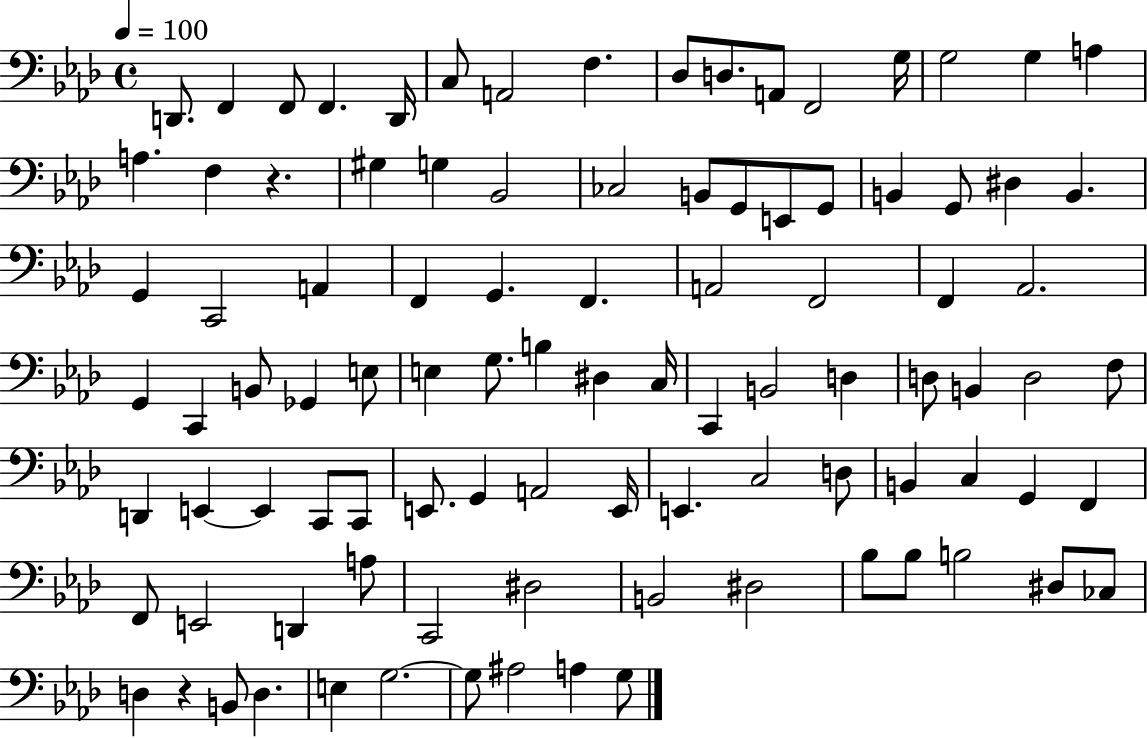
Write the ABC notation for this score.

X:1
T:
M:C
L:1/8
Q:1/4=100
K:Ab clef=bass
=D,,3/2 F,,2 F,, F,,3 =D,,/2 | C, =A,,4 F,3 | D, =D,3/2 =A,, F,,4 G,/2 | G,4 G,2 =A,2 |
=A,3 F,2 z3 | ^G,2 =G,2 B,,4 | _C,4 =B,, G,, =E,, G,, | =B,,2 G,, ^D,2 =B,,3 |
G,,2 C,,4 =A,,2 | F,,2 G,,3 F,,3 | =A,,4 F,,4 | F,,2 A,,6 |
G,,2 C,,2 =B,, _G,,2 =E, | =E,2 G,3/2 =B,2 ^D,2 C,/2 | C,,2 =B,,4 =D,2 | =D, =B,,2 =D,4 F, |
=D,,2 =E,,2- =E,,2 C,, C,, | =E,,3/2 G,,2 =A,,4 =E,,/2 | =E,,3 C,4 =D, | =B,,2 C,2 G,,2 F,,2 |
F,, =E,,4 =D,,2 =A, | C,,4 ^D,4 | =B,,4 ^D,4 | B, B, =B,4 ^D, _C, |
=D,2 z2 =B,, =D,3 | =E,2 G,6- | G, ^A,4 =A,2 G, |]